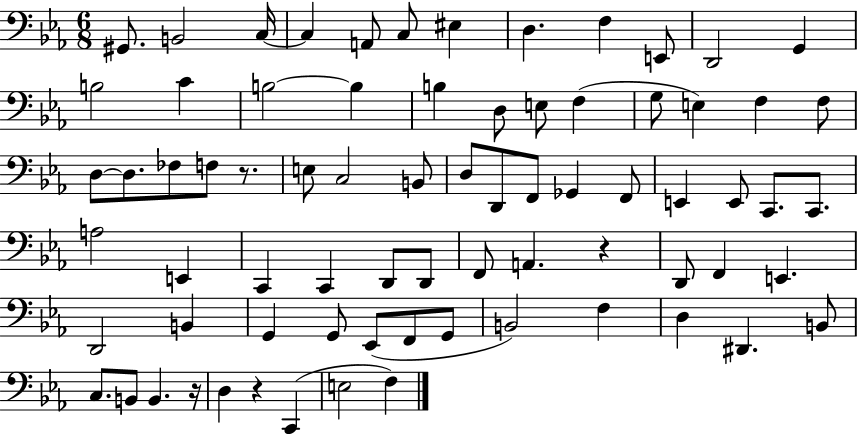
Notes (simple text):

G#2/e. B2/h C3/s C3/q A2/e C3/e E#3/q D3/q. F3/q E2/e D2/h G2/q B3/h C4/q B3/h B3/q B3/q D3/e E3/e F3/q G3/e E3/q F3/q F3/e D3/e D3/e. Fb3/e F3/e R/e. E3/e C3/h B2/e D3/e D2/e F2/e Gb2/q F2/e E2/q E2/e C2/e. C2/e. A3/h E2/q C2/q C2/q D2/e D2/e F2/e A2/q. R/q D2/e F2/q E2/q. D2/h B2/q G2/q G2/e Eb2/e F2/e G2/e B2/h F3/q D3/q D#2/q. B2/e C3/e. B2/e B2/q. R/s D3/q R/q C2/q E3/h F3/q